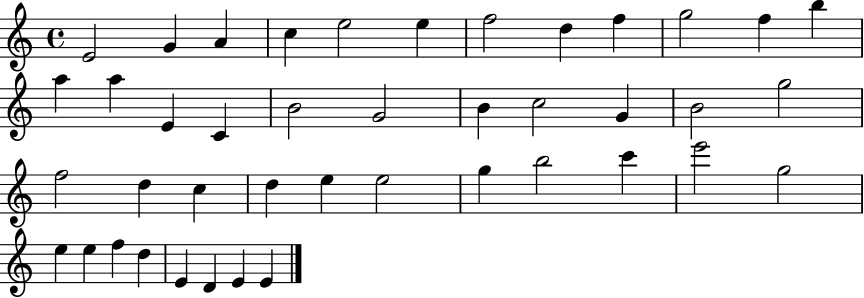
X:1
T:
M:C
L:1/8
K:C
E4 G2 A2 | c2 e4 e2 | f4 d2 f2 | g4 f2 b2 |
a2 a2 E2 C2 | B4 G4 | B2 c4 G2 | B4 g4 |
f4 d2 c2 | d2 e2 e4 | g2 b4 c'2 | e'4 g4 |
e2 e2 f2 d2 | E2 D2 E2 E2 |]